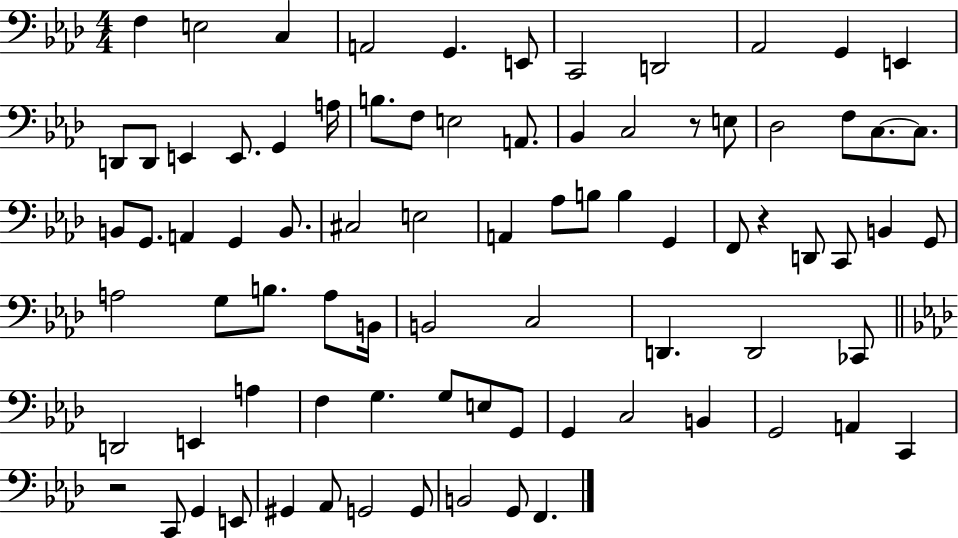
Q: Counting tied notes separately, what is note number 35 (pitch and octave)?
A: E3